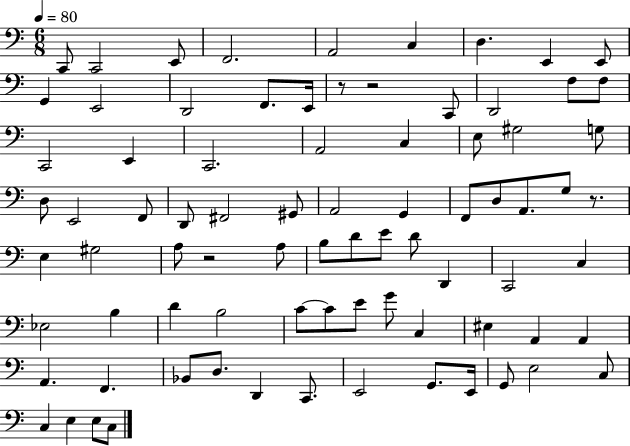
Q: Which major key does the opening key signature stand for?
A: C major